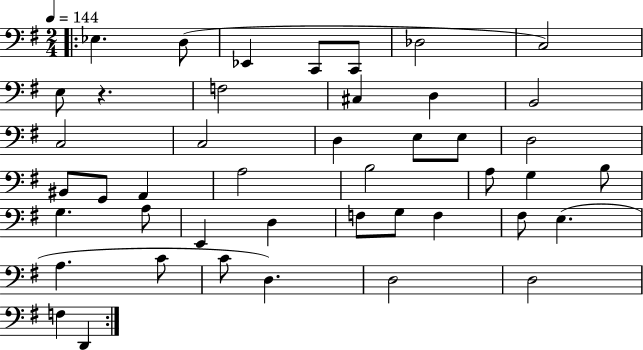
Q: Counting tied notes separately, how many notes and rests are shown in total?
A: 44